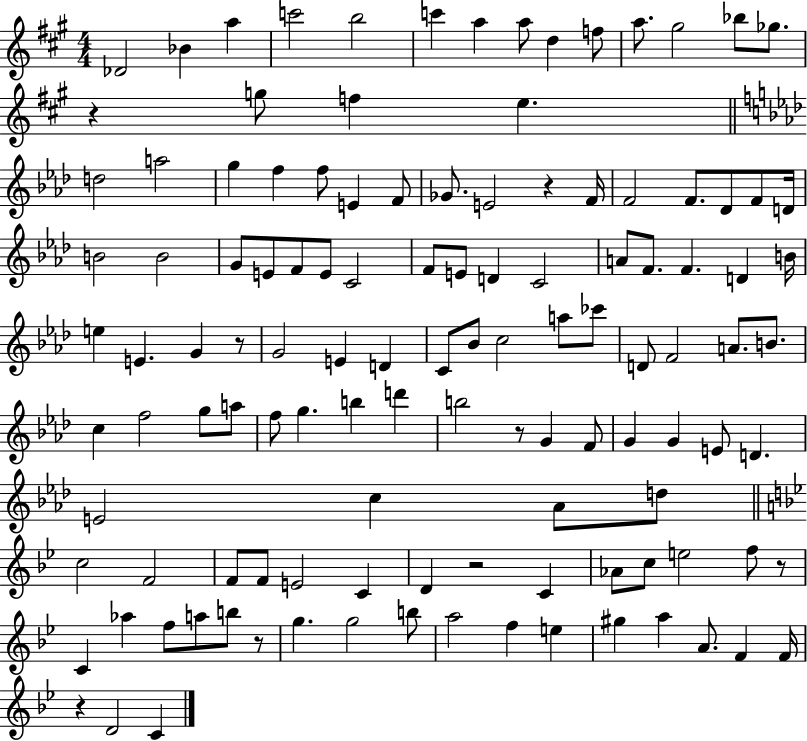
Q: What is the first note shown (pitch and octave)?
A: Db4